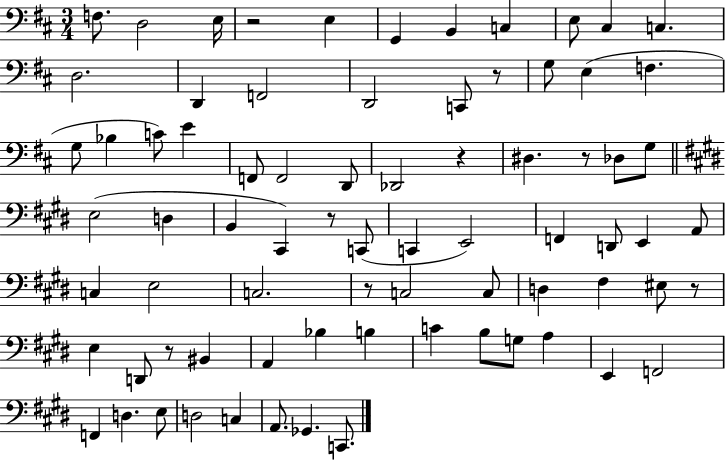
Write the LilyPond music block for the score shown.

{
  \clef bass
  \numericTimeSignature
  \time 3/4
  \key d \major
  f8. d2 e16 | r2 e4 | g,4 b,4 c4 | e8 cis4 c4. | \break d2. | d,4 f,2 | d,2 c,8 r8 | g8 e4( f4. | \break g8 bes4 c'8) e'4 | f,8 f,2 d,8 | des,2 r4 | dis4. r8 des8 g8 | \break \bar "||" \break \key e \major e2( d4 | b,4 cis,4) r8 c,8( | c,4 e,2) | f,4 d,8 e,4 a,8 | \break c4 e2 | c2. | r8 c2 c8 | d4 fis4 eis8 r8 | \break e4 d,8 r8 bis,4 | a,4 bes4 b4 | c'4 b8 g8 a4 | e,4 f,2 | \break f,4 d4. e8 | d2 c4 | a,8. ges,4. c,8. | \bar "|."
}